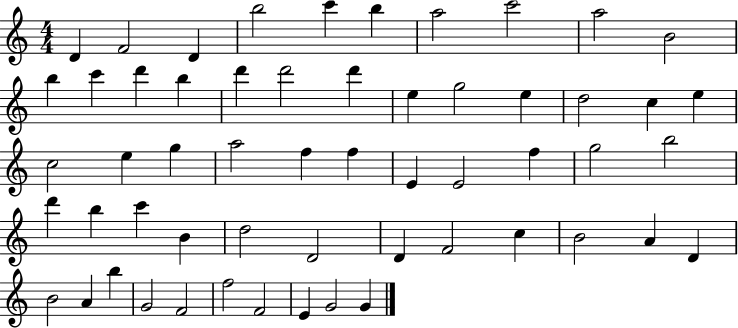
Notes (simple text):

D4/q F4/h D4/q B5/h C6/q B5/q A5/h C6/h A5/h B4/h B5/q C6/q D6/q B5/q D6/q D6/h D6/q E5/q G5/h E5/q D5/h C5/q E5/q C5/h E5/q G5/q A5/h F5/q F5/q E4/q E4/h F5/q G5/h B5/h D6/q B5/q C6/q B4/q D5/h D4/h D4/q F4/h C5/q B4/h A4/q D4/q B4/h A4/q B5/q G4/h F4/h F5/h F4/h E4/q G4/h G4/q